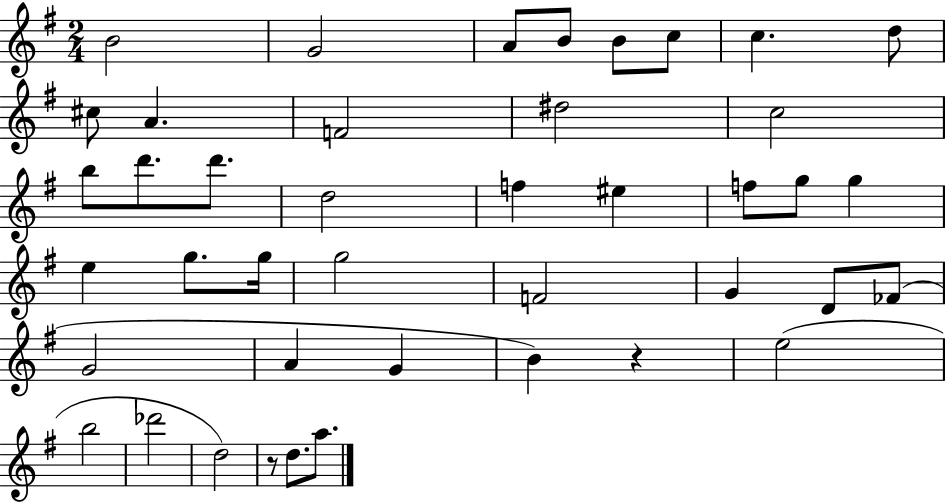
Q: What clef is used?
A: treble